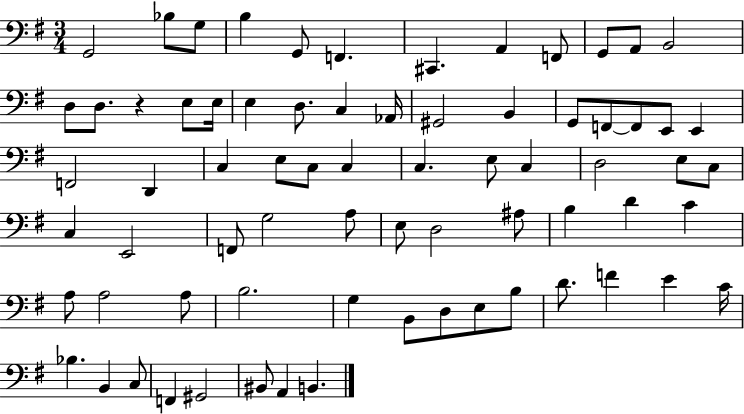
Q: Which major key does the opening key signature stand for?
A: G major